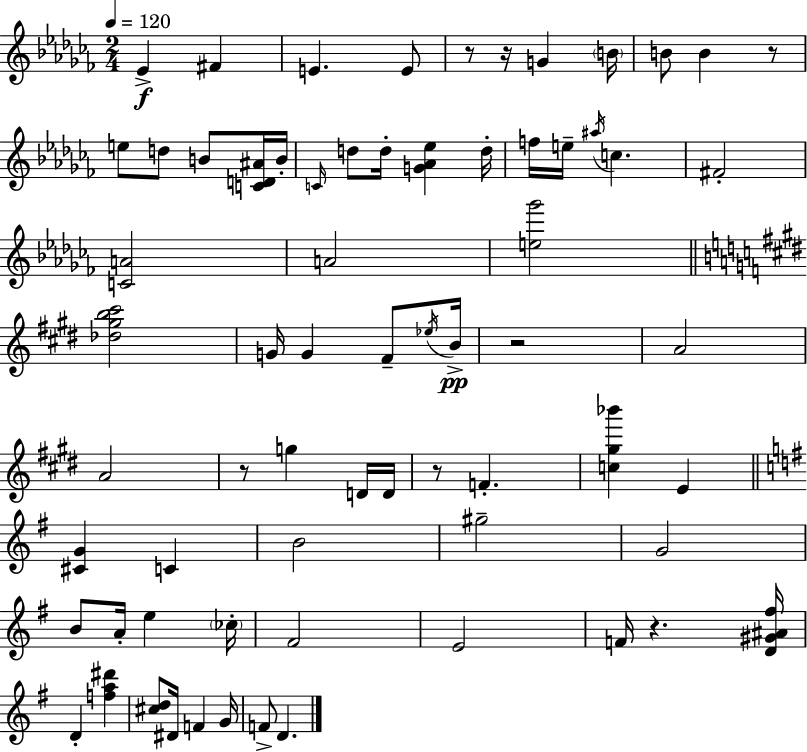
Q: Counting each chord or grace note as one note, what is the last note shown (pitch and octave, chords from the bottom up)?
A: D4